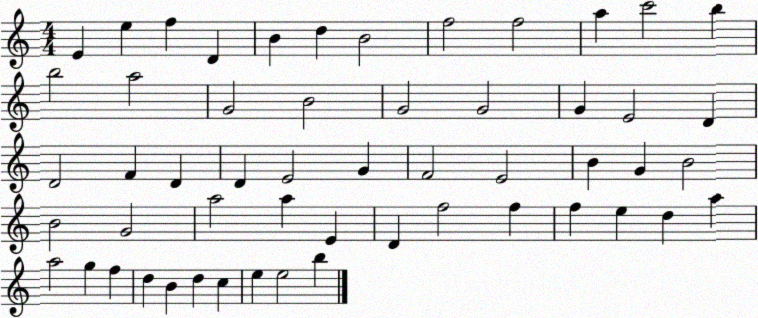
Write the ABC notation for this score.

X:1
T:
M:4/4
L:1/8
K:C
E2 e2 f2 D2 | B2 d2 B4 | f4 f4 | a2 c'4 b2 |
b4 a4 | G4 B4 | G4 G4 | G2 E4 D2 |
D4 F2 D2 | D2 E4 G2 | F4 E4 | B2 G2 B4 |
B4 G4 | a4 a2 E2 | D2 f4 f2 | f2 e2 d2 a2 |
a4 g2 f2 | d2 B2 d2 c2 | e2 e4 b2 |]